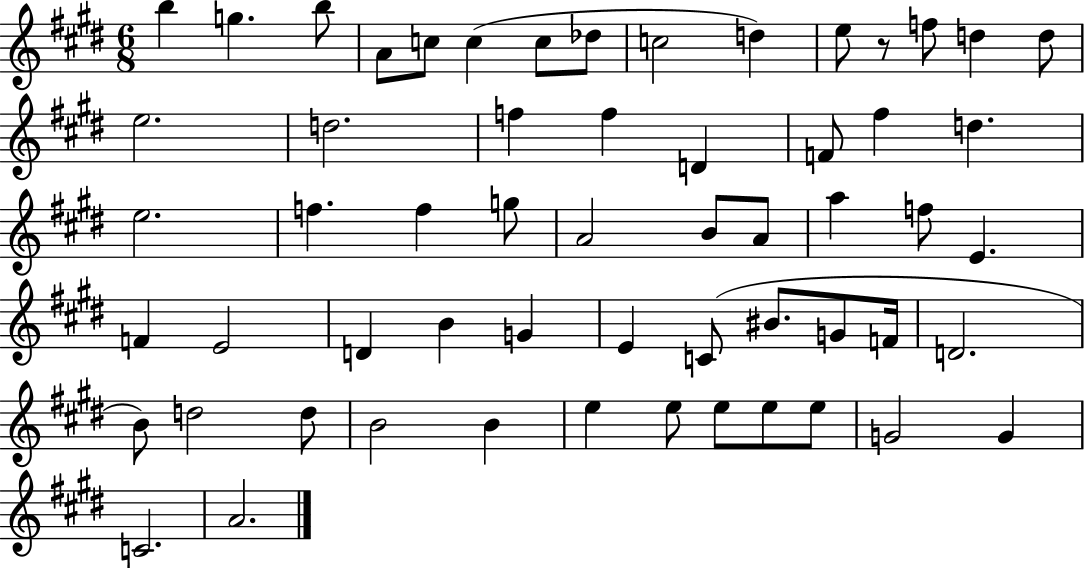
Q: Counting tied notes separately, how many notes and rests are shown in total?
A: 58